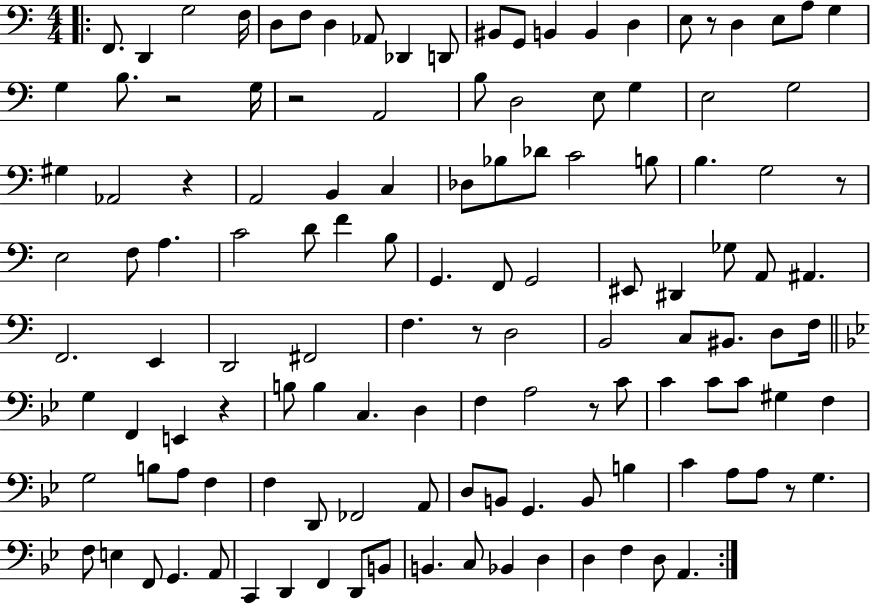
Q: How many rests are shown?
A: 9